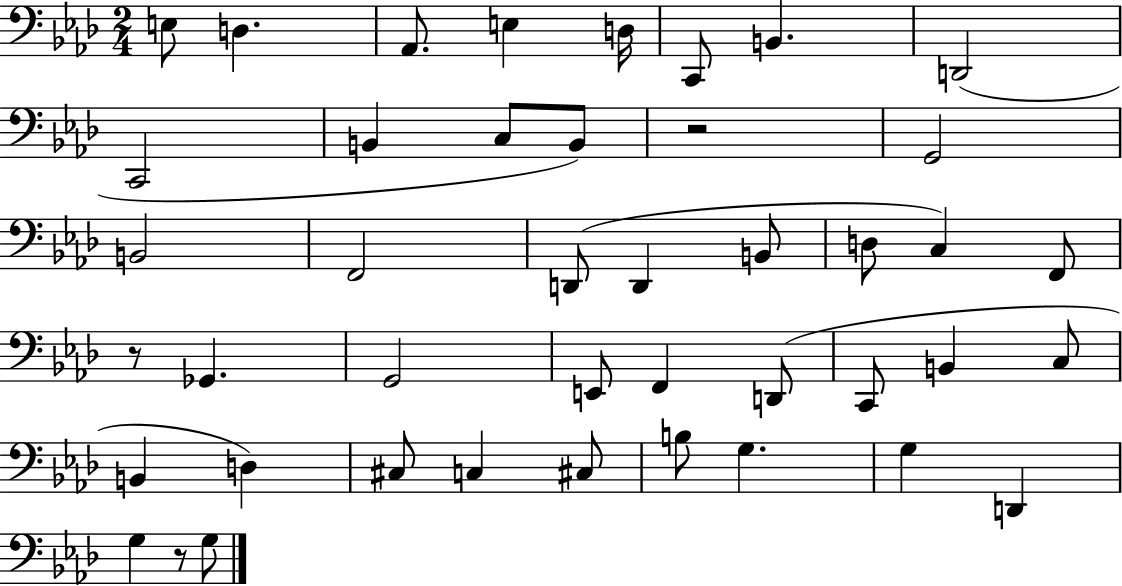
{
  \clef bass
  \numericTimeSignature
  \time 2/4
  \key aes \major
  e8 d4. | aes,8. e4 d16 | c,8 b,4. | d,2( | \break c,2 | b,4 c8 b,8) | r2 | g,2 | \break b,2 | f,2 | d,8( d,4 b,8 | d8 c4) f,8 | \break r8 ges,4. | g,2 | e,8 f,4 d,8( | c,8 b,4 c8 | \break b,4 d4) | cis8 c4 cis8 | b8 g4. | g4 d,4 | \break g4 r8 g8 | \bar "|."
}